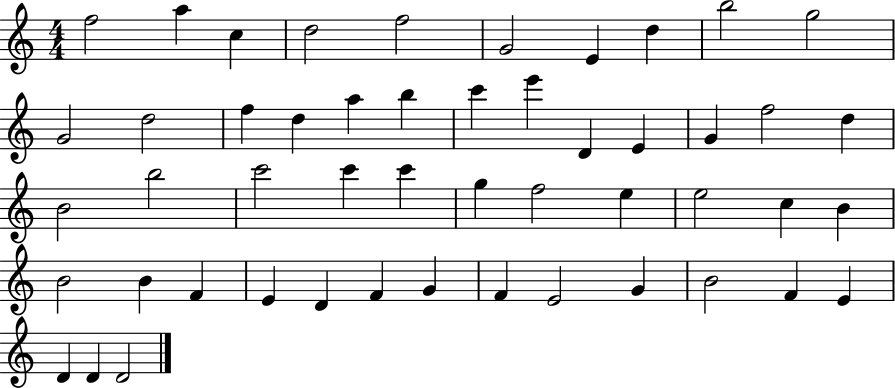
X:1
T:
M:4/4
L:1/8
K:C
f4 a2 c2 | d4 f4 | G4 E2 d2 | b4 g4 |
G4 d4 | f2 d2 a2 b2 | c'2 e'2 D2 E2 | G2 f4 d2 |
B4 b4 | c'4 c'2 c'2 | g2 f4 e2 | e4 c2 B2 |
B4 B2 F2 | E2 D2 F2 G2 | F2 E4 G2 | B4 F2 E2 |
D2 D2 D4 |]